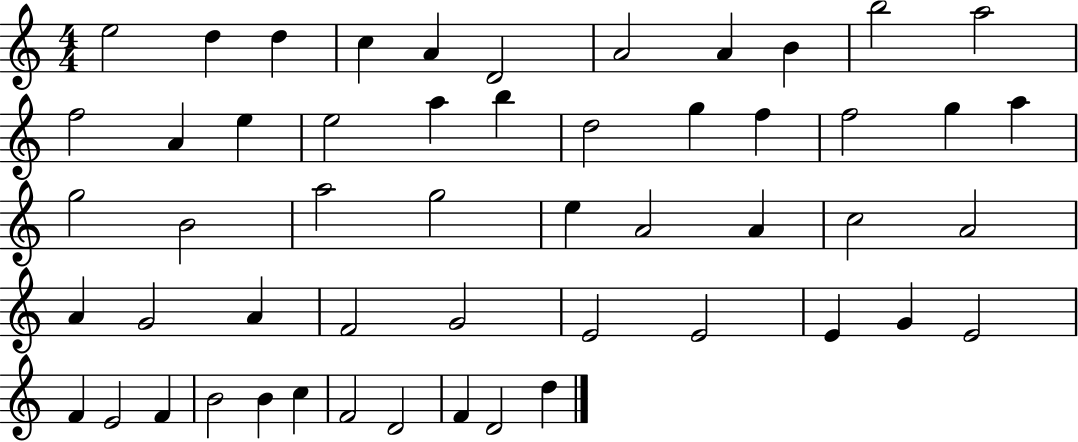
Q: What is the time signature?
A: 4/4